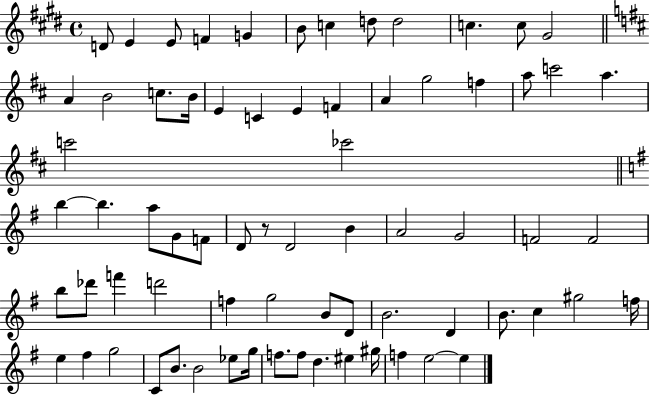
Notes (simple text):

D4/e E4/q E4/e F4/q G4/q B4/e C5/q D5/e D5/h C5/q. C5/e G#4/h A4/q B4/h C5/e. B4/s E4/q C4/q E4/q F4/q A4/q G5/h F5/q A5/e C6/h A5/q. C6/h Cb6/h B5/q B5/q. A5/e G4/e F4/e D4/e R/e D4/h B4/q A4/h G4/h F4/h F4/h B5/e Db6/e F6/q D6/h F5/q G5/h B4/e D4/e B4/h. D4/q B4/e. C5/q G#5/h F5/s E5/q F#5/q G5/h C4/e B4/e. B4/h Eb5/e G5/s F5/e. F5/e D5/q. E#5/q G#5/s F5/q E5/h E5/q